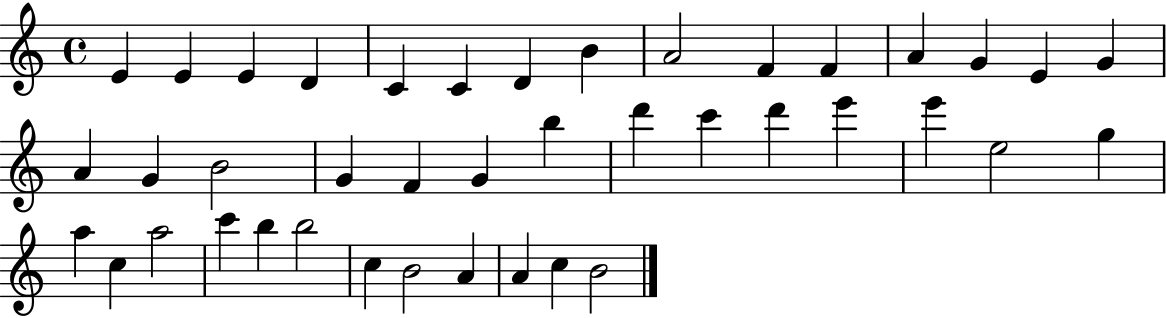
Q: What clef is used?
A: treble